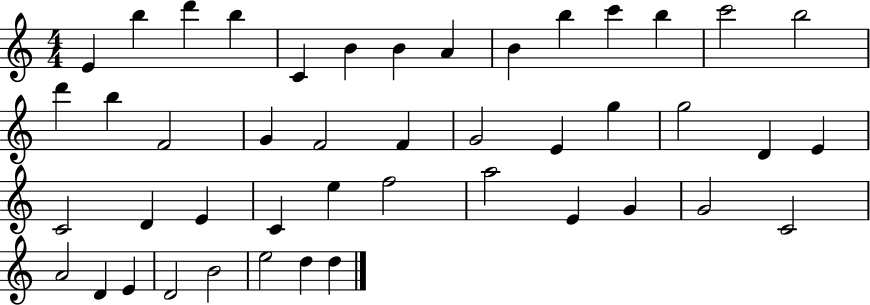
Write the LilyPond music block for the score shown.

{
  \clef treble
  \numericTimeSignature
  \time 4/4
  \key c \major
  e'4 b''4 d'''4 b''4 | c'4 b'4 b'4 a'4 | b'4 b''4 c'''4 b''4 | c'''2 b''2 | \break d'''4 b''4 f'2 | g'4 f'2 f'4 | g'2 e'4 g''4 | g''2 d'4 e'4 | \break c'2 d'4 e'4 | c'4 e''4 f''2 | a''2 e'4 g'4 | g'2 c'2 | \break a'2 d'4 e'4 | d'2 b'2 | e''2 d''4 d''4 | \bar "|."
}